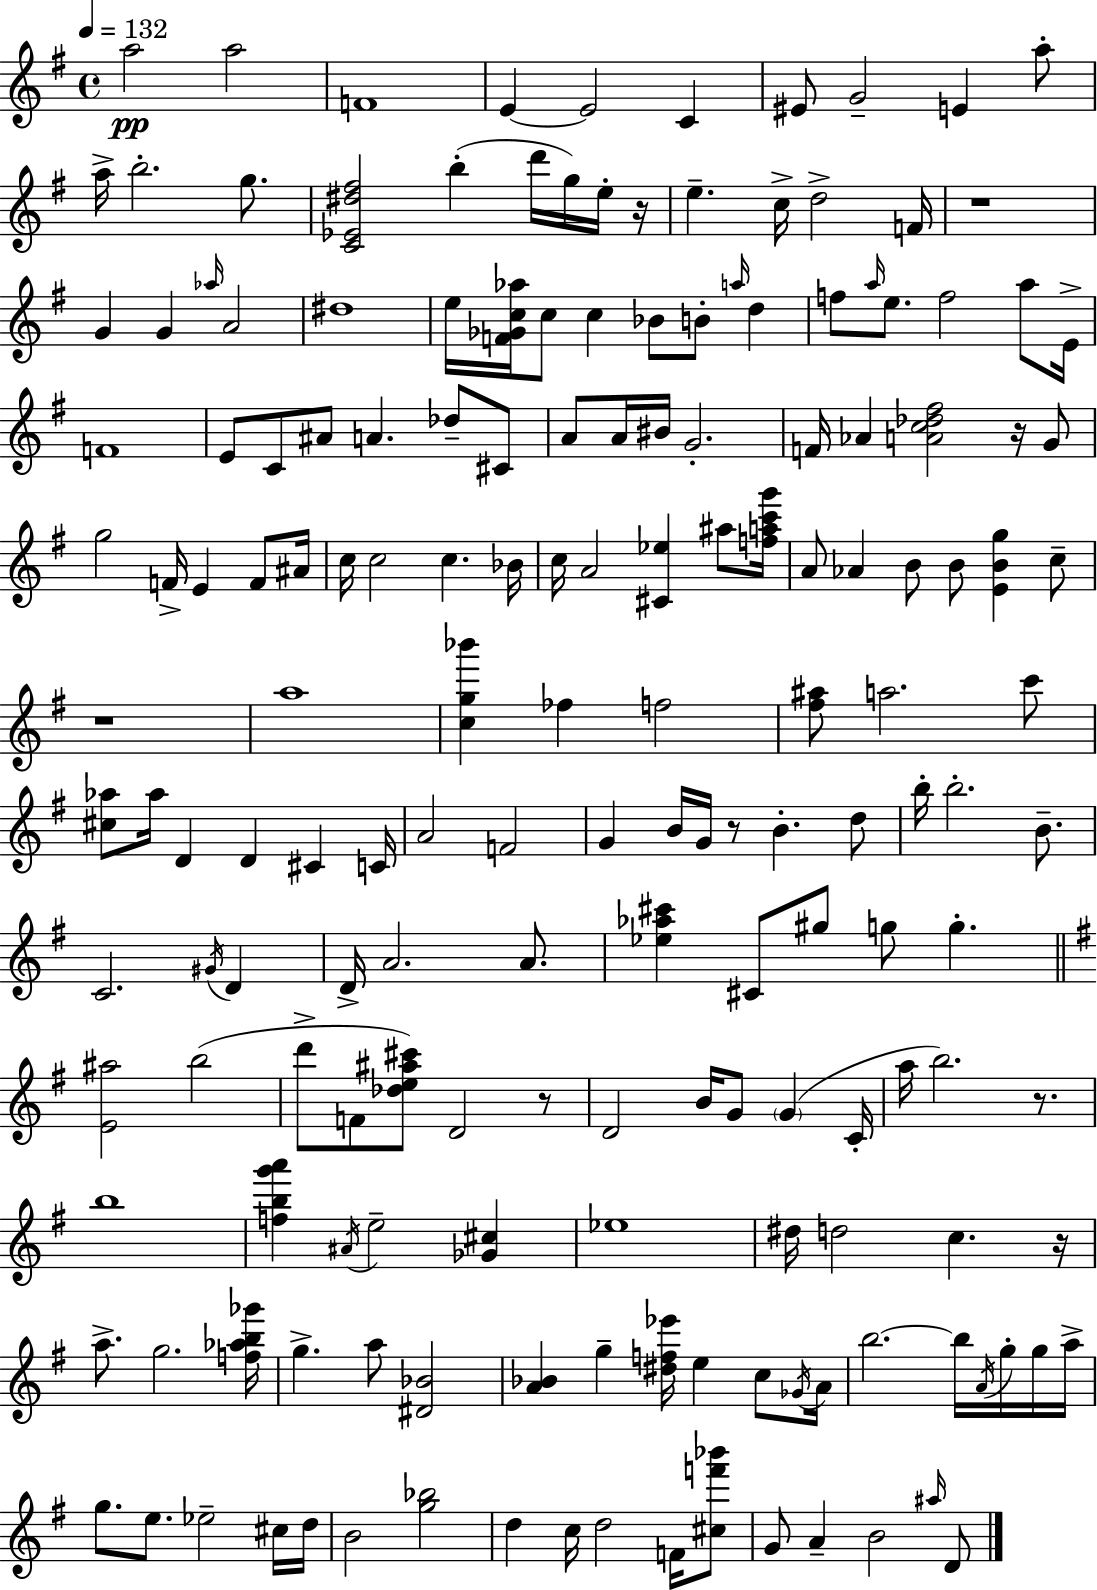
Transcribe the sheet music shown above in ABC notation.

X:1
T:
M:C
L:1/8
Q:1/4=132
K:G
!pp!a4 a4 | =F8 | E2- E4 C2 | ^E !tenuto!G4 =E2 .a |
!accent!a/2 .b6 g3/2 | [C_E^df]4 (.b2 =d'/2 g/2) .=e/2 z/2 | !tenuto!e3 !accent!c/2 !accent!d4 =F/2 | z8 |
G2 G2 {_a/2} =A4 | ^d8 | e/2 [=F_Gc_a]/2 c c2 _B .=B {=a/2} d2 | =f {a/2} e3/2 =f4 a !accent!E/2 |
=F8 | E C ^A =A3 !tenuto!_d ^C | A A/2 ^B/2 .G6 | =F/2 _A2 [=Ac_d^f]4 z/2 G |
g4 !accent!=F/2 E2 =F ^A/2 | c/2 c4 c3 _B/2 | c/2 A4 [^C_e]2 ^a [=f=a=c'g']/2 | A _A2 B B [EBg]2 !tenuto!c |
z8 | a8 | [cg_b']2 _f2 =f4 | [f^a] =a6 c' |
[^c_a] _a/2 D2 D2 ^C2 =C/2 | A4 =F4 | G2 B/2 G/2 z .B3 d | .b/2 .b6 !tenuto!B3/2 |
C6 {/^G/2} D2 | !accent!D/2 A6 A3/2 | [_e_a^c']2 ^C ^g =g .=g3 ||
K:Em
[E^a]4 (b4 | !accent!d' =F [_de^a^c']) =D4 z | D4 B/2 G (G2 .C/2 | a/2 b6) z3/2 |
b8 | [=fbg'a']2 {/^A/2} !tenuto!e4 [_G^c]2 | _e8 | ^d/2 =d4 c3 z/2 |
!accent!a3/2 g6 [=f_ab_g']/2 | !accent!g3 a [^D_B]4 | [A_B]2 !tenuto!g2 [^d=f_e']/2 =e2 c {/_G/2} A/2 | b6- b/2 {/A/2} .g/2 g/2 !accent!a/2 |
g3/2 e3/2 !tenuto!_e4 ^c/2 d/2 | B4 [g_b]4 | d2 c/2 d4 =F/2 [^c=f'_b'] | G !tenuto!A2 B4 {^a/2} D |]